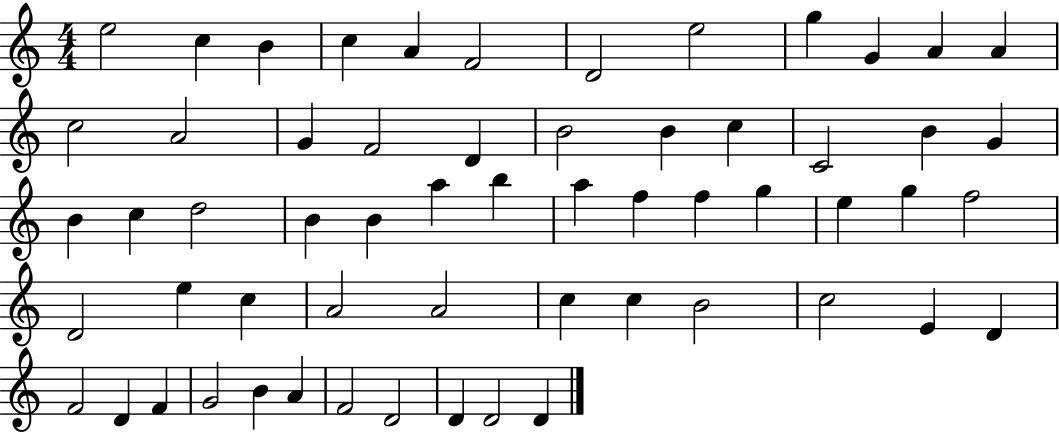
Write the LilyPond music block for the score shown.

{
  \clef treble
  \numericTimeSignature
  \time 4/4
  \key c \major
  e''2 c''4 b'4 | c''4 a'4 f'2 | d'2 e''2 | g''4 g'4 a'4 a'4 | \break c''2 a'2 | g'4 f'2 d'4 | b'2 b'4 c''4 | c'2 b'4 g'4 | \break b'4 c''4 d''2 | b'4 b'4 a''4 b''4 | a''4 f''4 f''4 g''4 | e''4 g''4 f''2 | \break d'2 e''4 c''4 | a'2 a'2 | c''4 c''4 b'2 | c''2 e'4 d'4 | \break f'2 d'4 f'4 | g'2 b'4 a'4 | f'2 d'2 | d'4 d'2 d'4 | \break \bar "|."
}